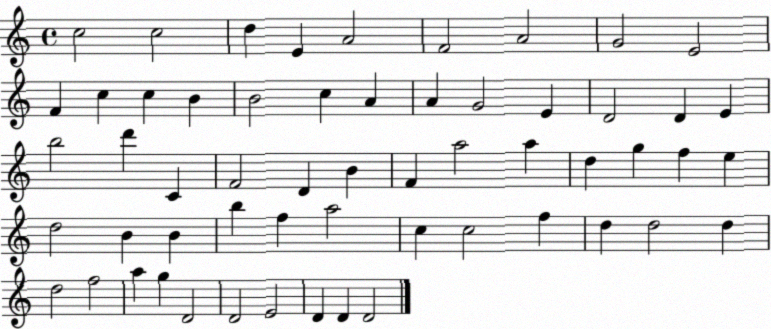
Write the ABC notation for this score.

X:1
T:
M:C
L:1/8
K:C
c4 c4 | d2 E2 A4 | F4 A4 | G4 E4 |
F2 c2 c2 B2 | B4 c2 A2 | A2 G4 E2 | D4 D2 E2 |
b4 d'2 C2 | F4 D2 B2 | F2 a4 a2 | d2 g2 f2 e2 |
d4 B2 B2 | b2 f2 a4 | c2 c4 f2 | d2 d4 d2 |
d4 f4 | a2 g2 D4 | D4 E4 | D2 D2 D4 |]